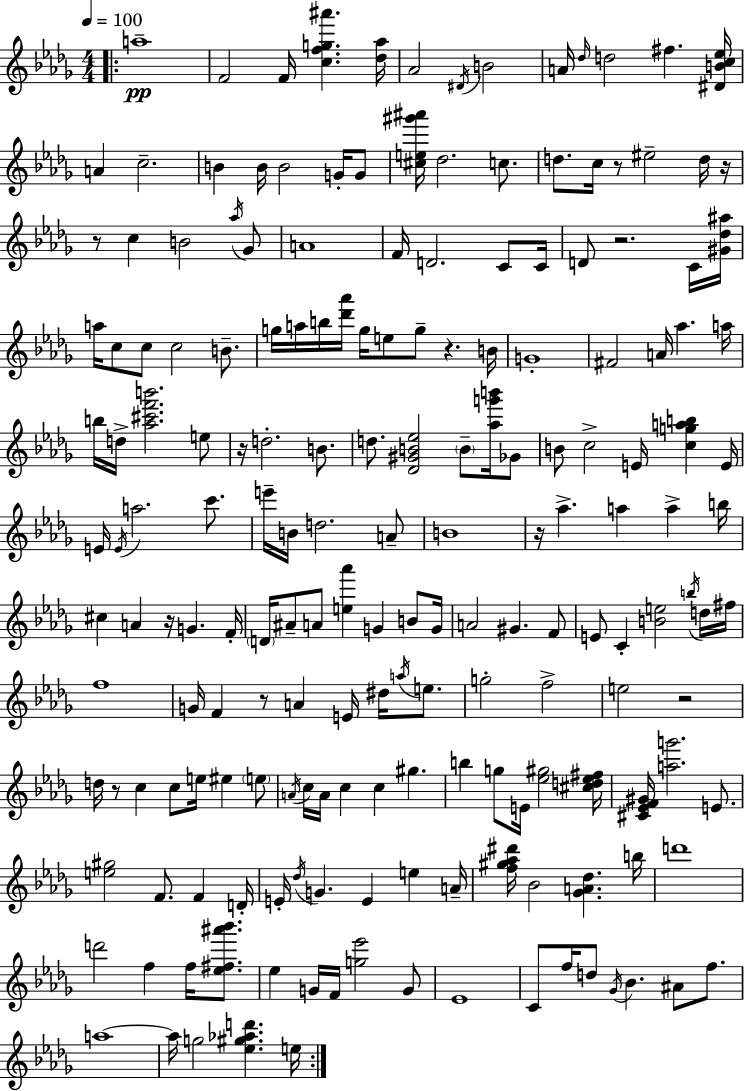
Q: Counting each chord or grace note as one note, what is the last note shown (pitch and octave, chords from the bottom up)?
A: E5